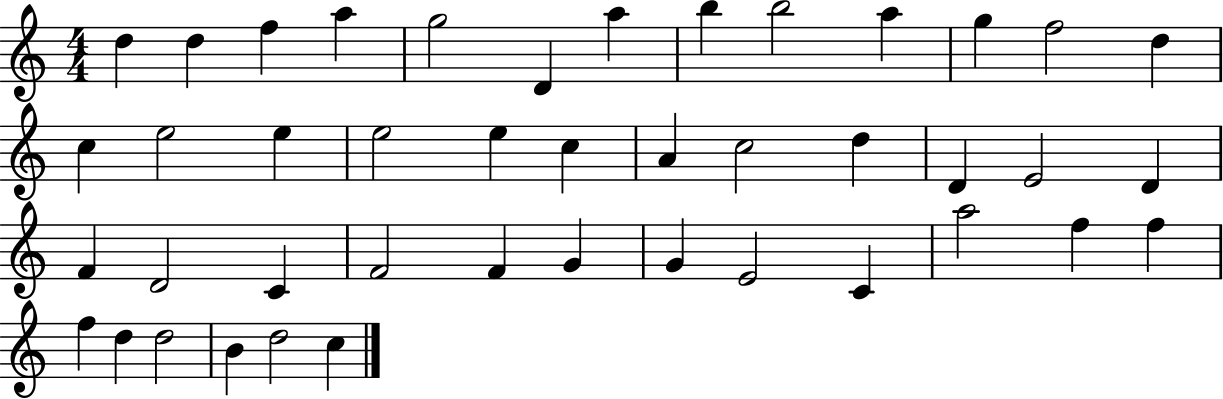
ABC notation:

X:1
T:
M:4/4
L:1/8
K:C
d2 d2 f2 a2 | g4 D2 a2 | b2 b4 a2 | g2 f4 d2 |
c2 e4 e2 | e4 e2 c2 | A2 c4 d2 | D2 E4 D2 |
F2 D4 C2 | F4 F2 G2 | G2 E4 C2 | a4 f2 f2 |
f2 d2 d4 | B2 d4 c2 |]